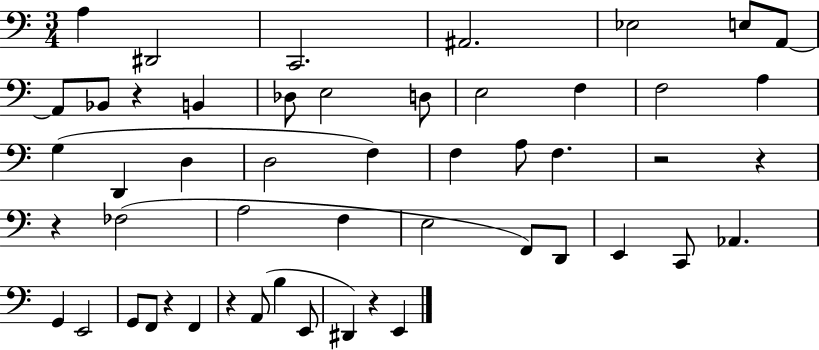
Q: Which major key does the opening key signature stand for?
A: C major